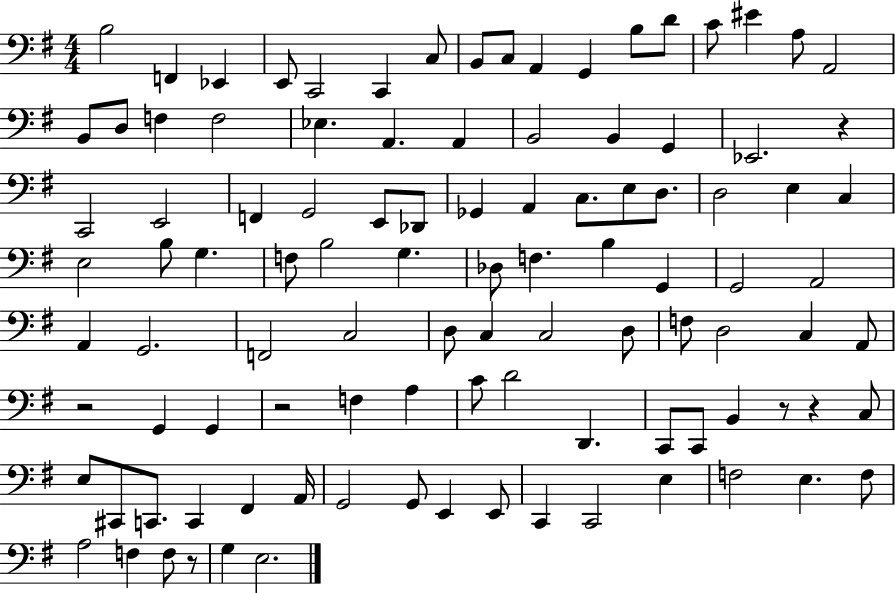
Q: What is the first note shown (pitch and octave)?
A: B3